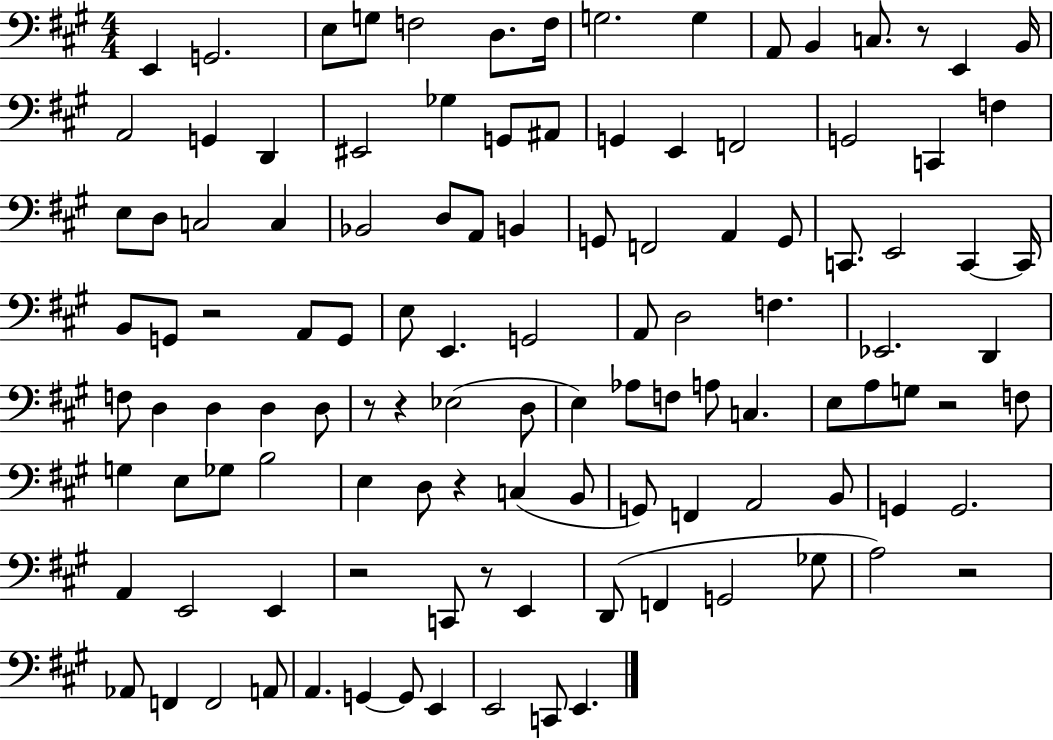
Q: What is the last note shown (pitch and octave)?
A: E2